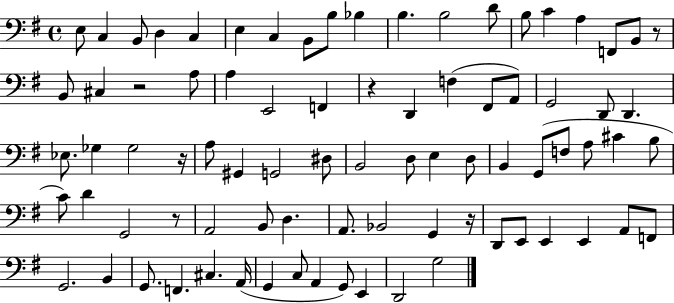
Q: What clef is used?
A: bass